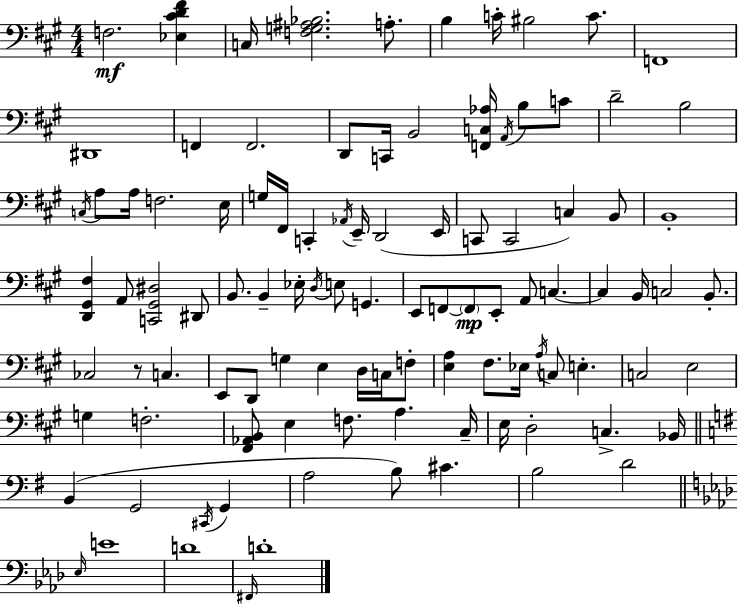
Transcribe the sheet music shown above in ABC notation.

X:1
T:
M:4/4
L:1/8
K:A clef=bass
!mf!=F,6 [_E,CD^F]2 | =C,/2 [=F,=G,^A,_B,]6 .=A,3/2 | B,2 .=C/2 ^B,4 =C3/2 | =F,,8 |
^D,,8 | =F,,2 =F,,6 | D,, =C,,/2 B,,4 [=F,,=C,_A,]/2 {/=A,,/2} B, =C | !tenuto!D4 B,4 |
{/=C,/2} A, A,/2 =F,6 E,/2 | =G,/2 F,,/2 .=C,,2 {/_A,,/2} !tenuto!E,,/2 (D,,4 E,,/2 | =C,, =C,,4 =C,2) B,, | .B,,8 |
[D,,G,,F,]2 A,, [=C,,G,,^D,]4 ^D,, | B,,3/2 !tenuto!B,,2 ._E,/2 {/D,/2} =E, =G,,3 | E,, =F,,- !mp!=F,, .E,, A,, =C,3- | =C,2 B,,/2 =C,4 .B,,3/2 |
_C,4 z =C,3 | E,, D,, =G,2 E,2 D,/2 =C,/2 .=F, | [E,A,]2 F,3/2 _E,/2 {/A,/2} =C, .=E,3 | =C,4 E,4 |
=G,2 .=F,6 | [F,,_A,,B,,] E,2 =F,3/2 =A,3 !tenuto!C,/2 | E,/2 .D,4 !accent!=C,3 _B,,/2 ||
K:G clef=bass
(B,,2 G,,4 {/^C,,/2} G,,2 | A,4 B,) ^C3 | B,4 D4 ||
K:Ab clef=bass
{E,/2} =E8 | =D8 | {^F,,/2} .=D8 |]